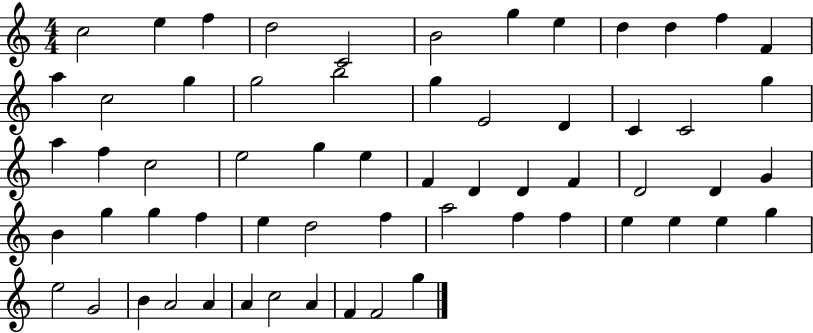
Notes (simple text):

C5/h E5/q F5/q D5/h C4/h B4/h G5/q E5/q D5/q D5/q F5/q F4/q A5/q C5/h G5/q G5/h B5/h G5/q E4/h D4/q C4/q C4/h G5/q A5/q F5/q C5/h E5/h G5/q E5/q F4/q D4/q D4/q F4/q D4/h D4/q G4/q B4/q G5/q G5/q F5/q E5/q D5/h F5/q A5/h F5/q F5/q E5/q E5/q E5/q G5/q E5/h G4/h B4/q A4/h A4/q A4/q C5/h A4/q F4/q F4/h G5/q